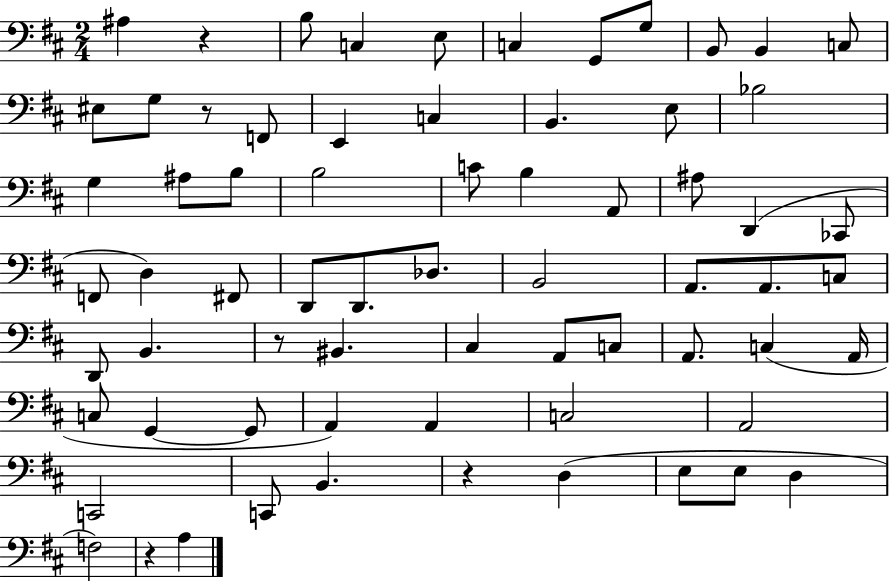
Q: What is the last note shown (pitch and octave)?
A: A3